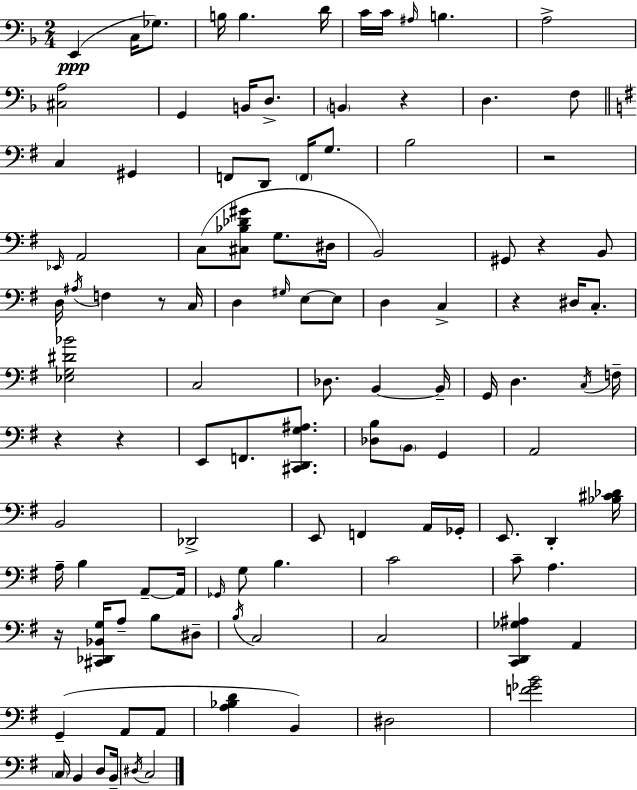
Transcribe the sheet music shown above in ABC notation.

X:1
T:
M:2/4
L:1/8
K:F clef=bass
(!ppp!E,,2 C,/2 _G,3/2) | =B,/2 =B,3 D/2 | C/2 C/2 {^A,/2} =B,3 | !accent!A,4 |
[^C,A,]4 | G,,2 =B,,/2 !accent!D,3/2 | =B,,2 z2 | D,3 F, ||
K:G clef=bass
C,2 ^G,,2 | =F,, D,, =F,,/2 G,3/2 | B,4 | z4 |
{_E,,/2} A,,4 | (C, [^C,_B,_D^G] =G,3/2 ^D,/2 | B,,4) | ^G,, z2 B,, |
D,/2 {/^A,/2} =F,2 z C,/2 | D,2 {^G,/2} E,- E, | D,2 !accent!C,2 | z2 ^D,/2 .C,3/2 |
[_E,G,^D_B]4 | C,4 | _D,3/2 B,,2- !tenuto!B,,/2 | G,,/2 D,3 {/C,/2} !tenuto!=F,/2 |
z2 z2 | E,, =F,,3/2 [^C,,D,,G,^A,]3/2 | [_D,B,] B,, G,,2 | A,,4 |
B,,4 | !accent!_D,,4 | E,, =F,,2 A,,/2 ._G,,/2 | E,,3/2 .D,,2 [_B,^C_D]/2 |
!tenuto!A,/2 B,2 !tenuto!A,,- A,,/2 | {_G,,/2} =G, B,3 | C4 | !tenuto!C A,3 |
z/2 [^C,,_D,,_B,,G,]/2 !tenuto!A, =B, !tenuto!^D, | {/B,/2} C,4 | C,4 | [C,,D,,_G,^A,]2 =A,,2 |
(!tenuto!G,,2 A,, A,, | [A,_B,D]2 =B,,2) | ^D,4 | [=F_GB]4 |
C,/2 B,,2 D, !tenuto!B,,/2 | {/^D,/2} C,4 |]